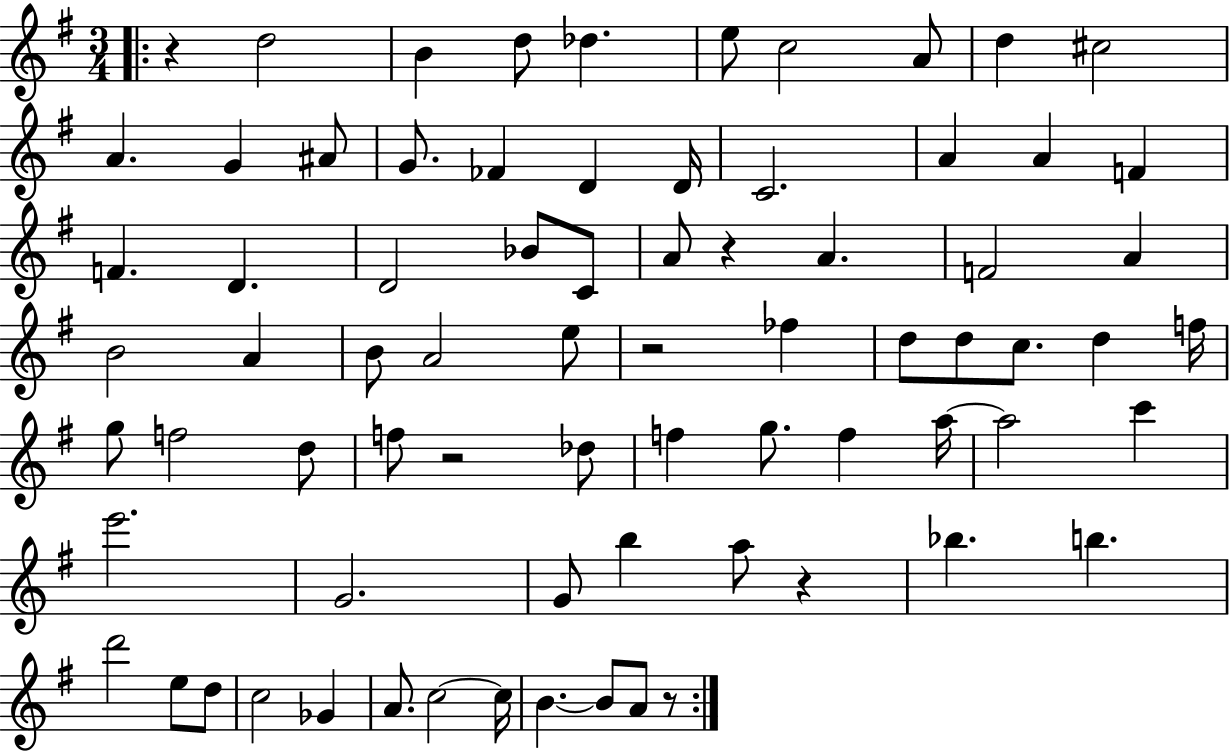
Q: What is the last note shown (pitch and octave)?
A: A4